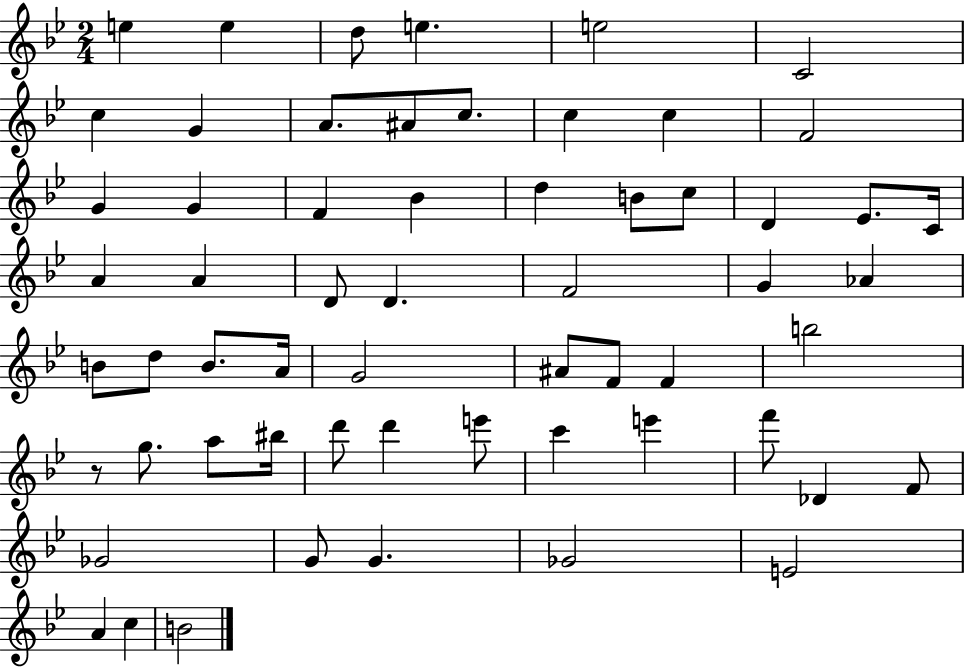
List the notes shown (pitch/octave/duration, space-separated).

E5/q E5/q D5/e E5/q. E5/h C4/h C5/q G4/q A4/e. A#4/e C5/e. C5/q C5/q F4/h G4/q G4/q F4/q Bb4/q D5/q B4/e C5/e D4/q Eb4/e. C4/s A4/q A4/q D4/e D4/q. F4/h G4/q Ab4/q B4/e D5/e B4/e. A4/s G4/h A#4/e F4/e F4/q B5/h R/e G5/e. A5/e B#5/s D6/e D6/q E6/e C6/q E6/q F6/e Db4/q F4/e Gb4/h G4/e G4/q. Gb4/h E4/h A4/q C5/q B4/h